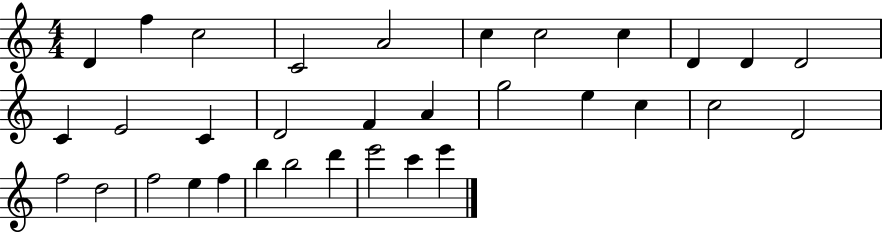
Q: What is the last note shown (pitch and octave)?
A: E6